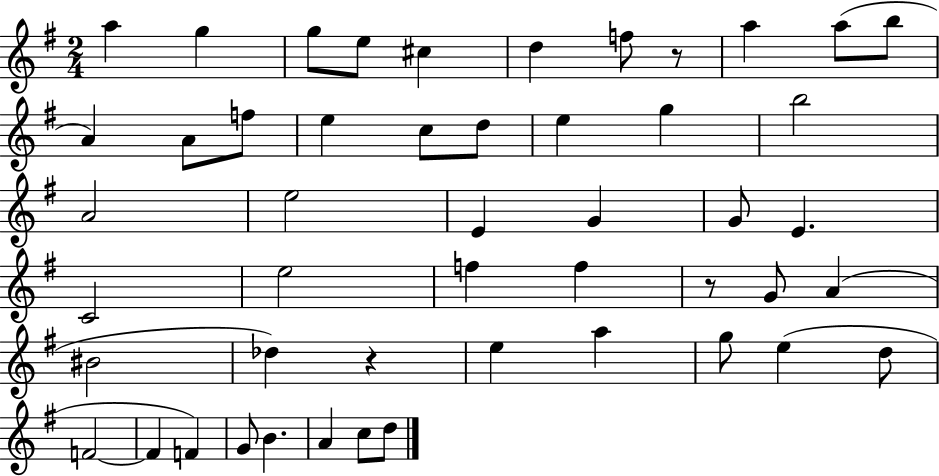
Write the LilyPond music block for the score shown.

{
  \clef treble
  \numericTimeSignature
  \time 2/4
  \key g \major
  a''4 g''4 | g''8 e''8 cis''4 | d''4 f''8 r8 | a''4 a''8( b''8 | \break a'4) a'8 f''8 | e''4 c''8 d''8 | e''4 g''4 | b''2 | \break a'2 | e''2 | e'4 g'4 | g'8 e'4. | \break c'2 | e''2 | f''4 f''4 | r8 g'8 a'4( | \break bis'2 | des''4) r4 | e''4 a''4 | g''8 e''4( d''8 | \break f'2~ | f'4 f'4) | g'8 b'4. | a'4 c''8 d''8 | \break \bar "|."
}